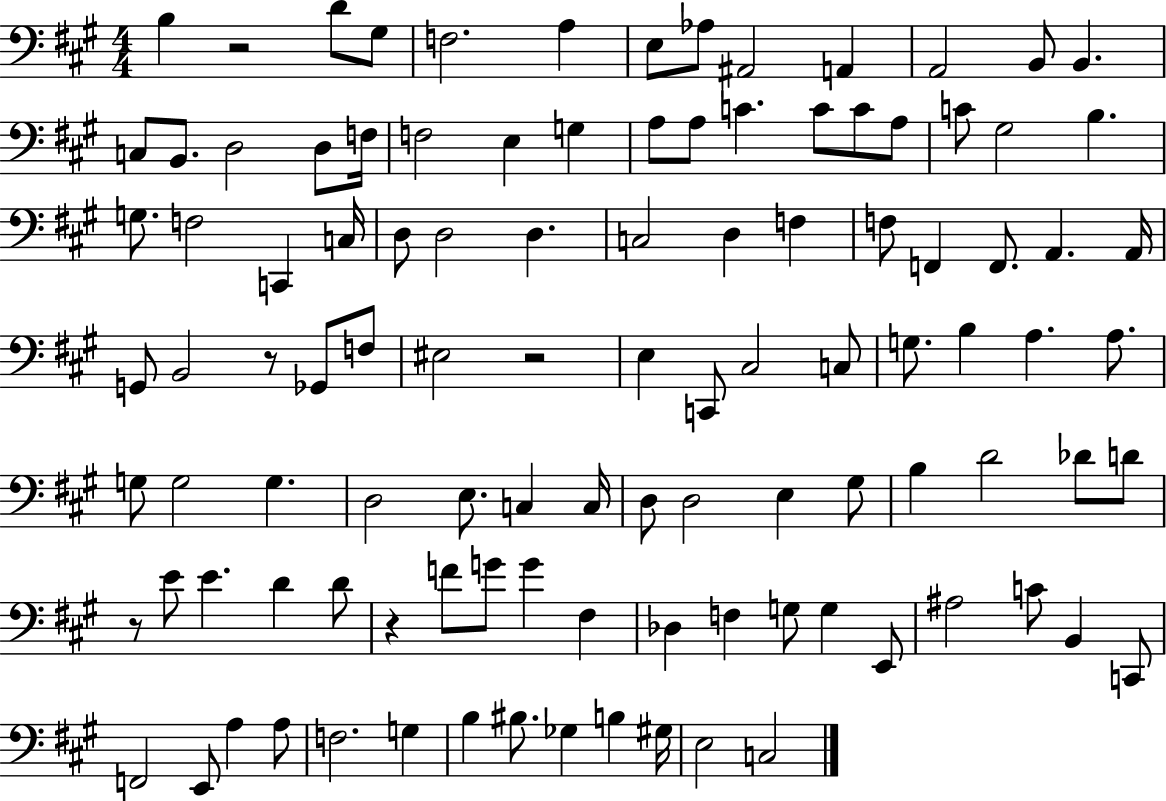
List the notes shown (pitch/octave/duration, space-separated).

B3/q R/h D4/e G#3/e F3/h. A3/q E3/e Ab3/e A#2/h A2/q A2/h B2/e B2/q. C3/e B2/e. D3/h D3/e F3/s F3/h E3/q G3/q A3/e A3/e C4/q. C4/e C4/e A3/e C4/e G#3/h B3/q. G3/e. F3/h C2/q C3/s D3/e D3/h D3/q. C3/h D3/q F3/q F3/e F2/q F2/e. A2/q. A2/s G2/e B2/h R/e Gb2/e F3/e E#3/h R/h E3/q C2/e C#3/h C3/e G3/e. B3/q A3/q. A3/e. G3/e G3/h G3/q. D3/h E3/e. C3/q C3/s D3/e D3/h E3/q G#3/e B3/q D4/h Db4/e D4/e R/e E4/e E4/q. D4/q D4/e R/q F4/e G4/e G4/q F#3/q Db3/q F3/q G3/e G3/q E2/e A#3/h C4/e B2/q C2/e F2/h E2/e A3/q A3/e F3/h. G3/q B3/q B#3/e. Gb3/q B3/q G#3/s E3/h C3/h